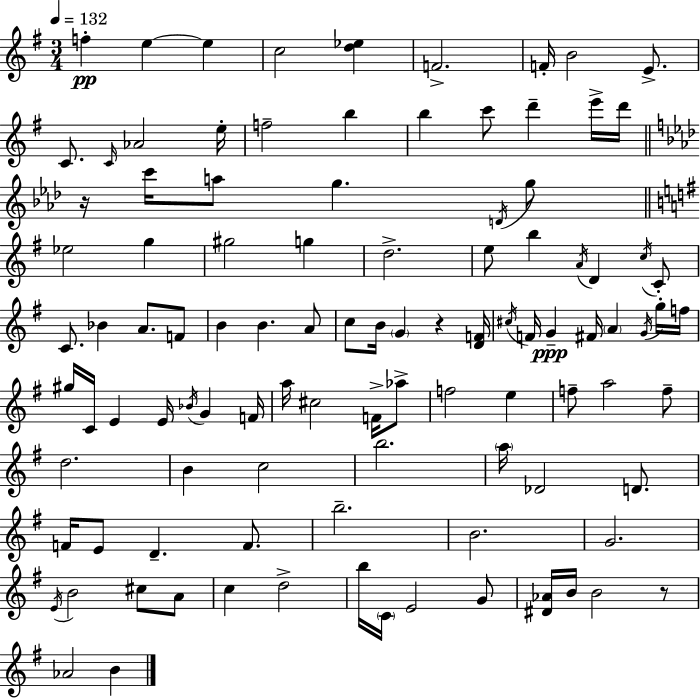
{
  \clef treble
  \numericTimeSignature
  \time 3/4
  \key g \major
  \tempo 4 = 132
  f''4-.\pp e''4~ e''4 | c''2 <d'' ees''>4 | f'2.-> | f'16-. b'2 e'8.-> | \break c'8. \grace { c'16 } aes'2 e''16-. | f''2-- b''4 | b''4 c'''8 d'''4-- e'''16-> d'''16 | \bar "||" \break \key aes \major r16 c'''16 a''8 g''4. \acciaccatura { d'16 } g''8 | \bar "||" \break \key g \major ees''2 g''4 | gis''2 g''4 | d''2.-> | e''8 b''4 \acciaccatura { a'16 } d'4 \acciaccatura { c''16 } c'8-. | \break c'8. bes'4 a'8. f'8 | b'4 b'4. a'8 | c''8 b'16 \parenthesize g'4 r4 <d' f'>16 | \acciaccatura { cis''16 } f'16 g'4--\ppp fis'16 \parenthesize a'4 \acciaccatura { g'16 } g''16-. f''16 | \break gis''16 c'16 e'4 e'16 \acciaccatura { bes'16 } g'4 f'16 | a''16 cis''2 f'16-> aes''8-> | f''2 e''4 | f''8-- a''2 f''8-- | \break d''2. | b'4 c''2 | b''2. | \parenthesize a''16 des'2 d'8. | \break f'16 e'8 d'4.-- f'8. | b''2.-- | b'2. | g'2. | \break \acciaccatura { e'16 } b'2 cis''8 a'8 | c''4 d''2-> | b''16 \parenthesize c'16 e'2 g'8 | <dis' aes'>16 b'16 b'2 r8 | \break aes'2 b'4 | \bar "|."
}